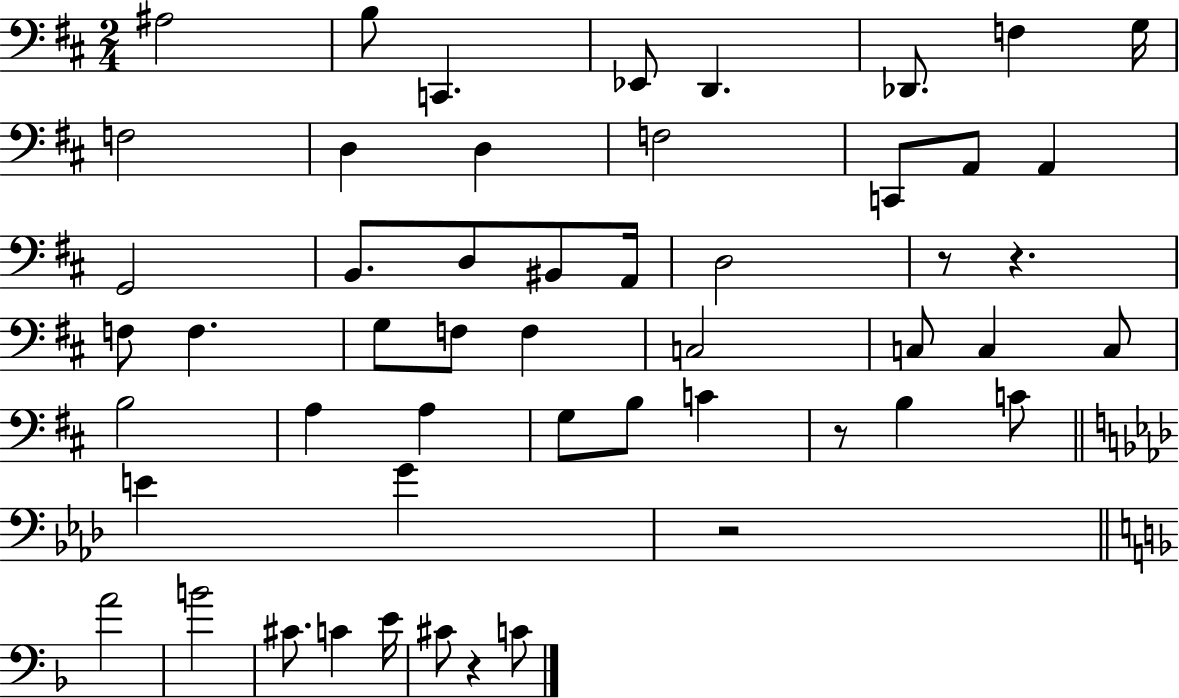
A#3/h B3/e C2/q. Eb2/e D2/q. Db2/e. F3/q G3/s F3/h D3/q D3/q F3/h C2/e A2/e A2/q G2/h B2/e. D3/e B#2/e A2/s D3/h R/e R/q. F3/e F3/q. G3/e F3/e F3/q C3/h C3/e C3/q C3/e B3/h A3/q A3/q G3/e B3/e C4/q R/e B3/q C4/e E4/q G4/q R/h A4/h B4/h C#4/e. C4/q E4/s C#4/e R/q C4/e